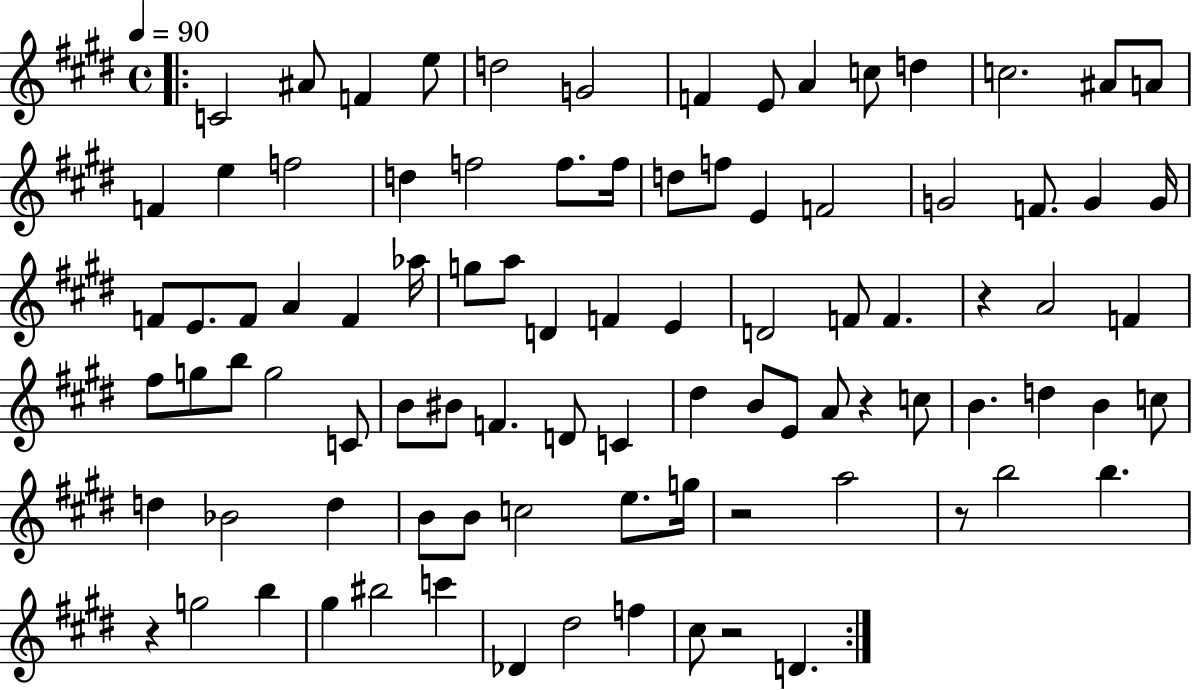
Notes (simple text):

C4/h A#4/e F4/q E5/e D5/h G4/h F4/q E4/e A4/q C5/e D5/q C5/h. A#4/e A4/e F4/q E5/q F5/h D5/q F5/h F5/e. F5/s D5/e F5/e E4/q F4/h G4/h F4/e. G4/q G4/s F4/e E4/e. F4/e A4/q F4/q Ab5/s G5/e A5/e D4/q F4/q E4/q D4/h F4/e F4/q. R/q A4/h F4/q F#5/e G5/e B5/e G5/h C4/e B4/e B#4/e F4/q. D4/e C4/q D#5/q B4/e E4/e A4/e R/q C5/e B4/q. D5/q B4/q C5/e D5/q Bb4/h D5/q B4/e B4/e C5/h E5/e. G5/s R/h A5/h R/e B5/h B5/q. R/q G5/h B5/q G#5/q B#5/h C6/q Db4/q D#5/h F5/q C#5/e R/h D4/q.